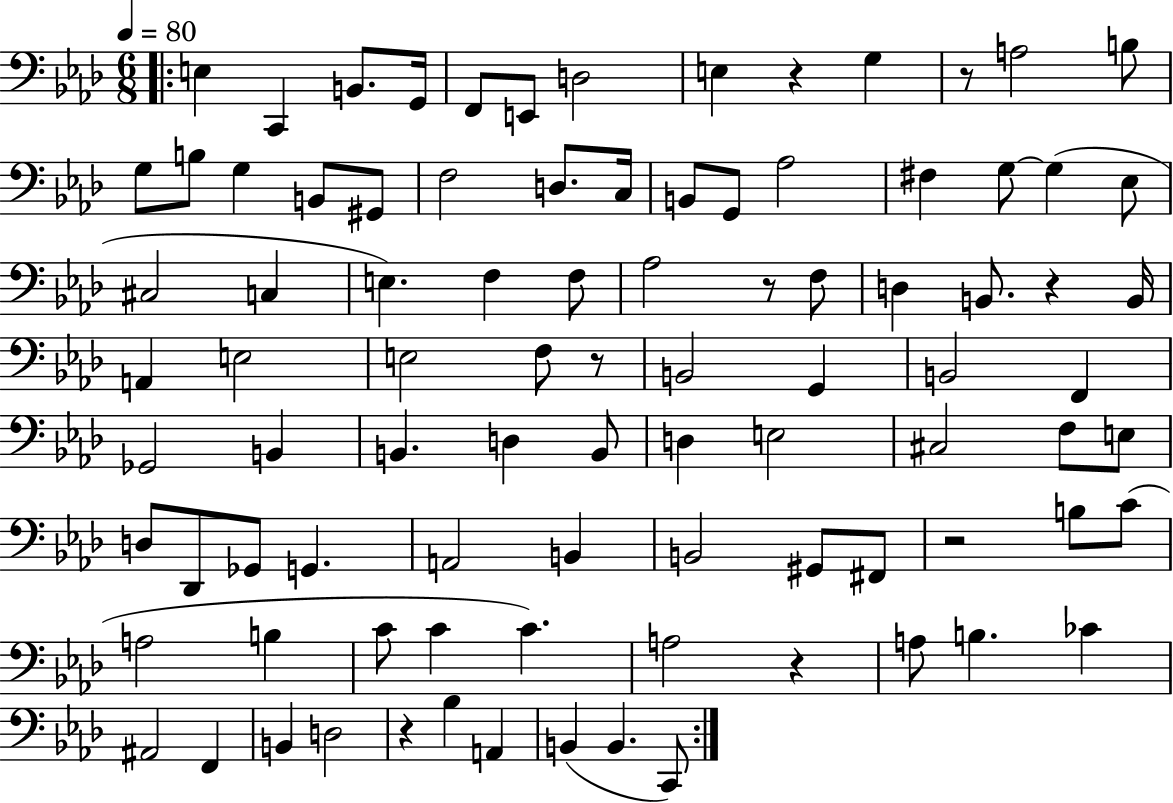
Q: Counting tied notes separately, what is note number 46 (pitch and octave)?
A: B2